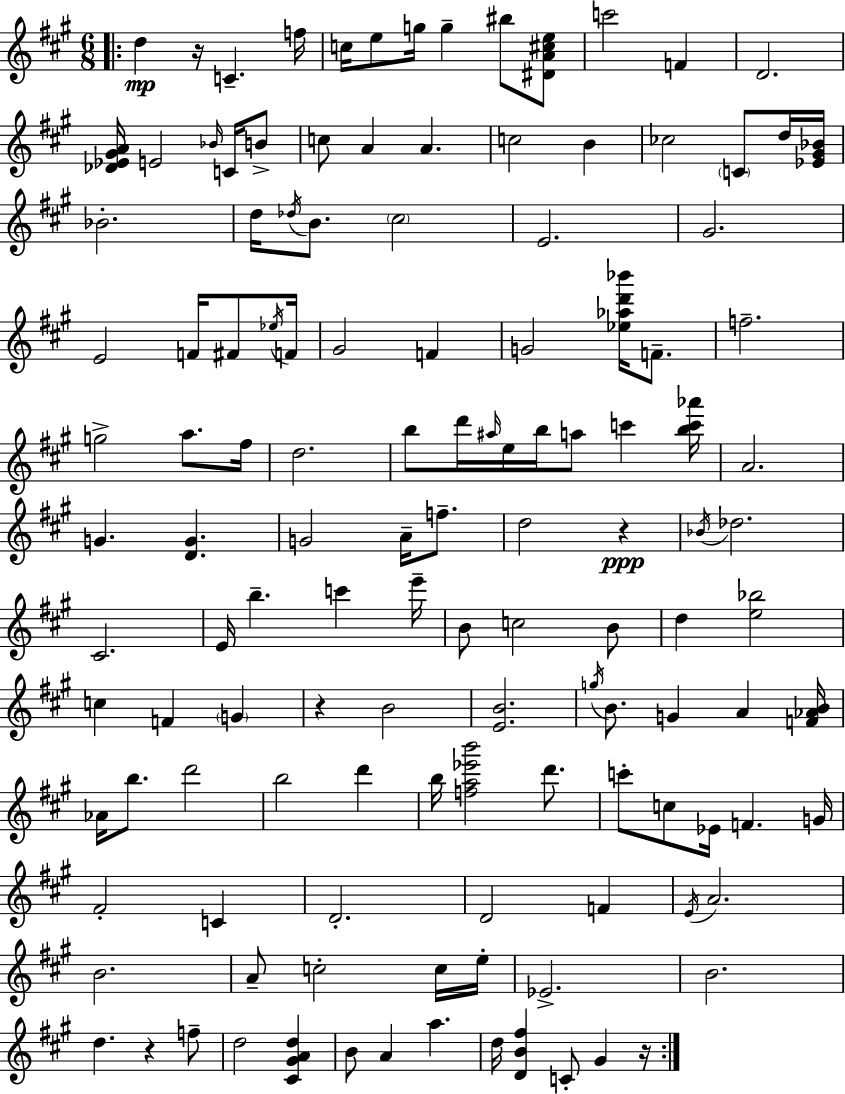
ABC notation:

X:1
T:
M:6/8
L:1/8
K:A
|: !mp!d2 z/2 !tenuto!=C3 =f/2 | =c/2 e =g/2 !tenuto!=g2 ^b [^DA^ce] | =c'4 =F2 | D6 |
[_D_EGA]/2 =E4 {_B/2} =C/2 !accent!=B | =c A2 A3 | =c4 B2 | _c4 =C d/2 [_EG_B]/2 |
._B6 | d/2 {/_d/2} B3/2 c4 | E6 | G6 |
E4 =F/2 ^F {/_e/2} =F/2 | G4 =F2 | =G4 [_e_ad'_b']/2 !tenuto!=F3/2 | !tenuto!=f6 |
!accent!=g4 a3/2 f/2 | d6 | b d'/2 {^a/2} e/2 b/2 =a =c'2 [b=c'_a']/2 | A6 |
=G3 [D=G]3 | =G4 !tenuto!A/2 !tenuto!=f3/2 | d4 !ppp!z2 | {/_B/2} _d6 |
C6 | E/2 !tenuto!b3 =c'2 !tenuto!e'/2 | B =c4 B | d2 [e_b]4 |
=c2 =F2 =G2 | z2 B4 | [EB]6 | {/=g/2} B3/2 =G2 A2 [=F_AB]/2 |
_A/2 b3/2 d'4 | b4 d'2 | b/2 [=fa_e'b']4 d'3/2 | .=c' =c _E/2 =F3 =G/2 |
.F4 =C2 | .D6 | D4 =F2 | {/E/2} A6 |
B6 | !tenuto!A .=c4 =c/2 .e/2 | !accent!_E6 | B6 |
d3 z2 !tenuto!=f | d4 [CGAd]2 | B A2 a3 | d/2 [DBf]2 .=C G2 z/2 :|